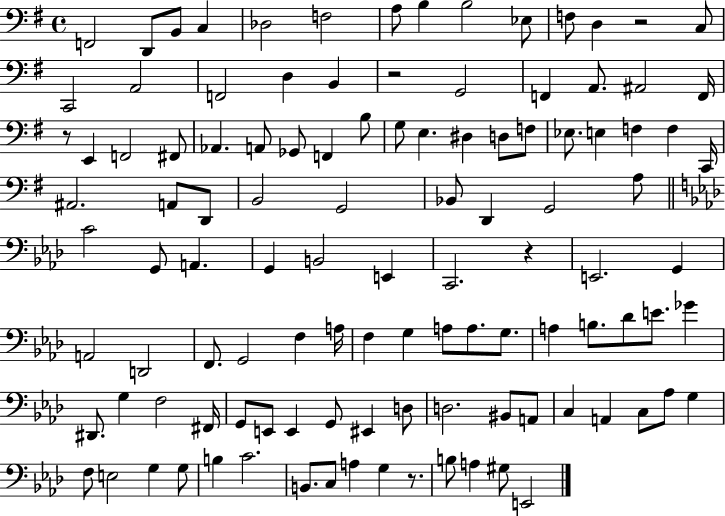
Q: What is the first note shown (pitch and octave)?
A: F2